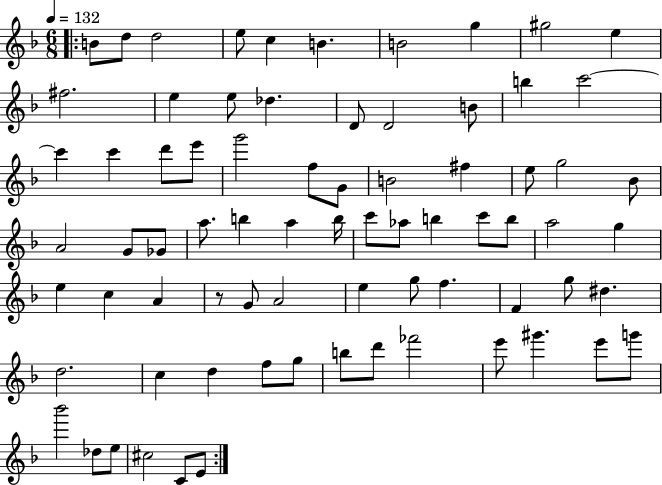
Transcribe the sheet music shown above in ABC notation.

X:1
T:
M:6/8
L:1/8
Q:1/4=132
K:F
|: =B d d4 | e c2 =B3 | =B4 g2 | ^g4 e2 |
^f6 | e2 e _d3 | D D4 =B | =b2 c'4- |
c'2 c'2 d' e' | g'4 f G | =B4 ^f2 | e g4 B |
A4 G _G | a3/2 =b2 a2 =b/2 | c' _a =b2 c' =b | a4 g2 |
e2 c2 A2 | z G A4 | e2 g f3 | F2 g ^d3 |
d6 | c2 d2 f g | =b d' _f'4 | e' ^g'3 e' =g' |
b'4 _d e | ^c4 =C E :|